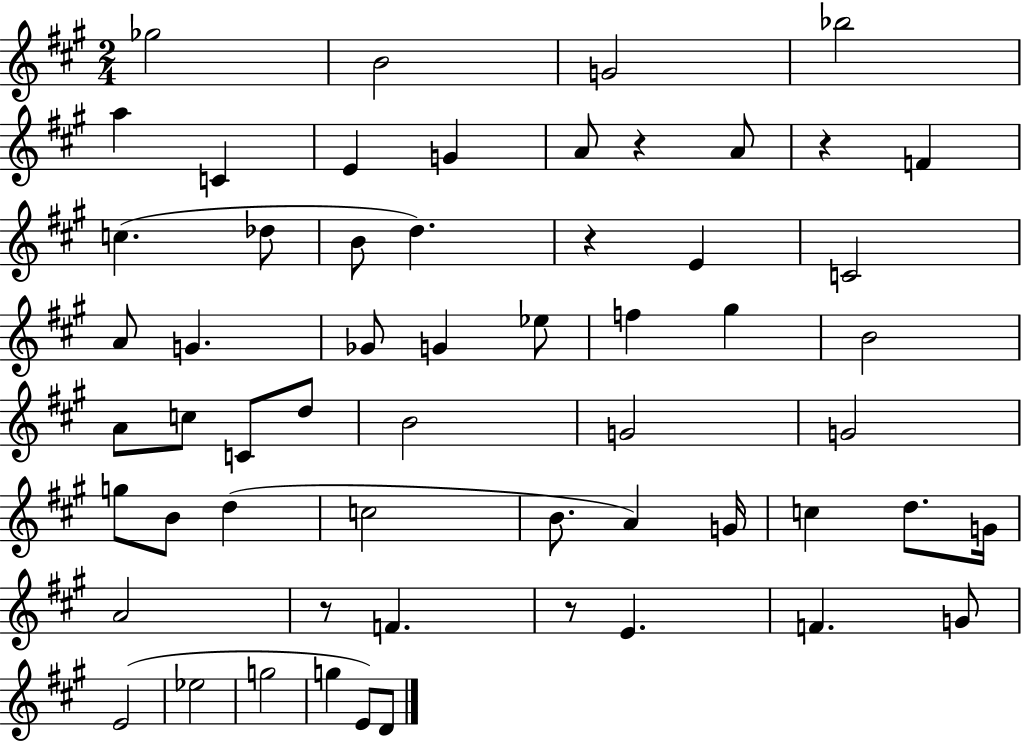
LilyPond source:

{
  \clef treble
  \numericTimeSignature
  \time 2/4
  \key a \major
  ges''2 | b'2 | g'2 | bes''2 | \break a''4 c'4 | e'4 g'4 | a'8 r4 a'8 | r4 f'4 | \break c''4.( des''8 | b'8 d''4.) | r4 e'4 | c'2 | \break a'8 g'4. | ges'8 g'4 ees''8 | f''4 gis''4 | b'2 | \break a'8 c''8 c'8 d''8 | b'2 | g'2 | g'2 | \break g''8 b'8 d''4( | c''2 | b'8. a'4) g'16 | c''4 d''8. g'16 | \break a'2 | r8 f'4. | r8 e'4. | f'4. g'8 | \break e'2( | ees''2 | g''2 | g''4 e'8) d'8 | \break \bar "|."
}